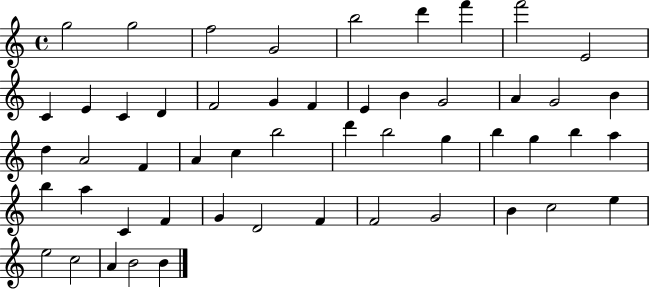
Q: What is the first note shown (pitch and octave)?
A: G5